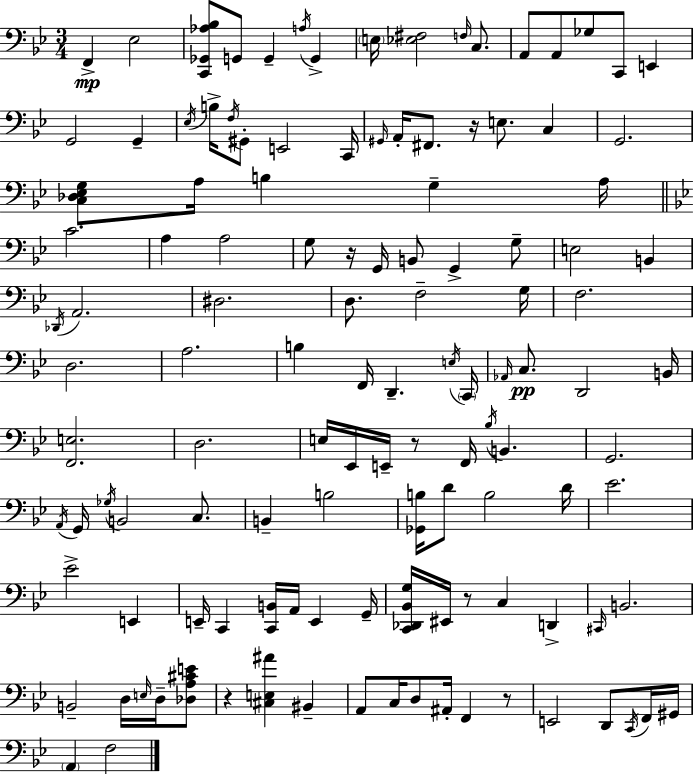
{
  \clef bass
  \numericTimeSignature
  \time 3/4
  \key bes \major
  f,4->\mp ees2 | <c, ges, aes bes>8 g,8 g,4-- \acciaccatura { a16 } g,4-> | \parenthesize e16 <ees fis>2 \grace { f16 } c8. | a,8 a,8 ges8 c,8 e,4 | \break g,2 g,4-- | \acciaccatura { ees16 } b16-> \acciaccatura { f16 } gis,8-. e,2 c,16 | \grace { gis,16 } a,16-. fis,8. r16 e8. c4 | g,2. | \break <c des ees g>8 a16 b4 g4-- a16 | \bar "||" \break \key g \minor c'2. | a4 a2 | g8 r16 g,16 b,8 g,4-> g8-- | e2 b,4 | \break \acciaccatura { des,16 } a,2. | dis2. | d8. f2-- g16 | f2. | \break d2. | a2. | b4 f,16 d,4.-- \acciaccatura { e16 } \parenthesize c,16 | \grace { aes,16 }\pp c8. d,2 b,16 | \break <f, e>2. | d2. | e16 ees,16 e,16-- r8 f,16 \acciaccatura { bes16 } b,4. | g,2. | \break \acciaccatura { a,16 } g,16 \acciaccatura { ges16 } b,2 c8. | b,4-- b2 | <ges, b>16 d'8 b2 d'16 | ees'2. | \break ees'2-> e,4 | e,16-- c,4 <c, b,>16 a,16 e,4 g,16-- | <c, des, bes, g>16 eis,16 r8 c4 d,4-> | \grace { cis,16 } b,2. | \break b,2-- d16 \grace { e16 } d16-- <des a cis' e'>8 | r4 <cis e ais'>4 bis,4-- | a,8 c16 d8 ais,16-. f,4 r8 | e,2 d,8 \acciaccatura { c,16 } f,16 gis,16 | \break \parenthesize a,4 f2 | \bar "|."
}